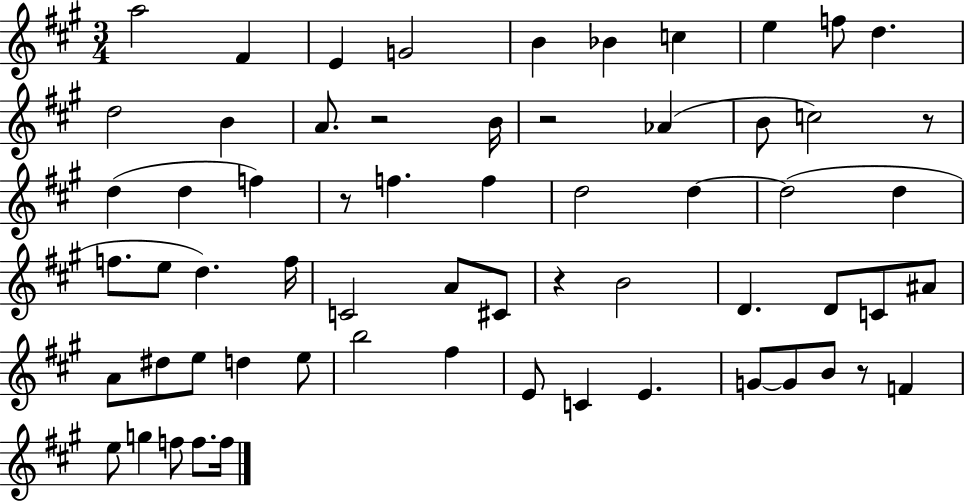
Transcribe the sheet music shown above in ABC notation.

X:1
T:
M:3/4
L:1/8
K:A
a4 F2 | E2 =G4 | B2 _B2 =c2 | e2 =f d3 |
d4 B2 | A3/2 z4 B/2 | z4 (_A2 | B =c4) z |
(d2 d2 =f2) | z =f3 =f2 | d4 d2- | (d4 d2 |
=f3/2 e d3) =f/2 | =C4 A ^C | z2 B4 | D3 D =C ^A |
A ^d e =d2 e | b4 f2 | E =C2 E3 | =G- =G B z =F2 |
e =g2 =f =f3/2 =f/2 |]